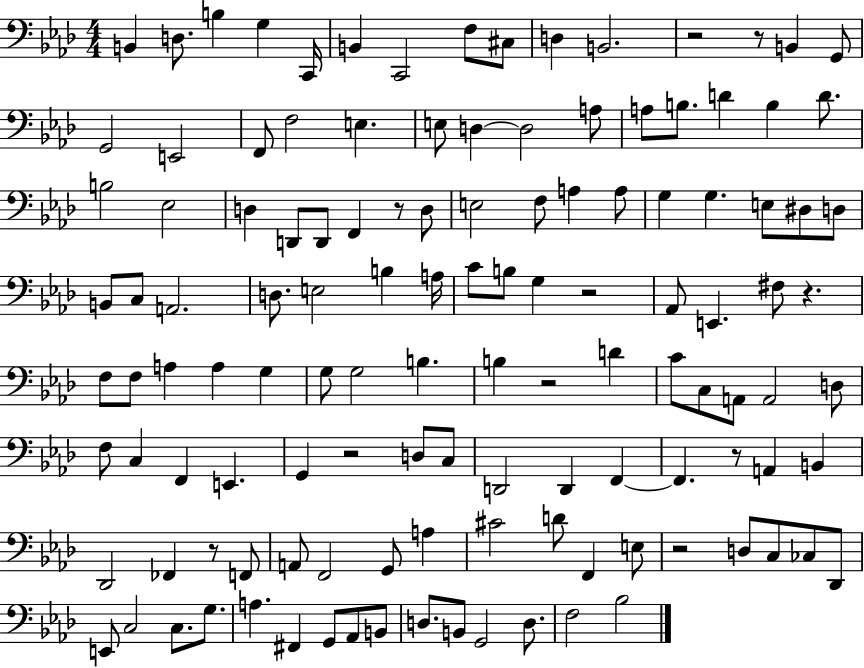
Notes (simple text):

B2/q D3/e. B3/q G3/q C2/s B2/q C2/h F3/e C#3/e D3/q B2/h. R/h R/e B2/q G2/e G2/h E2/h F2/e F3/h E3/q. E3/e D3/q D3/h A3/e A3/e B3/e. D4/q B3/q D4/e. B3/h Eb3/h D3/q D2/e D2/e F2/q R/e D3/e E3/h F3/e A3/q A3/e G3/q G3/q. E3/e D#3/e D3/e B2/e C3/e A2/h. D3/e. E3/h B3/q A3/s C4/e B3/e G3/q R/h Ab2/e E2/q. F#3/e R/q. F3/e F3/e A3/q A3/q G3/q G3/e G3/h B3/q. B3/q R/h D4/q C4/e C3/e A2/e A2/h D3/e F3/e C3/q F2/q E2/q. G2/q R/h D3/e C3/e D2/h D2/q F2/q F2/q. R/e A2/q B2/q Db2/h Fb2/q R/e F2/e A2/e F2/h G2/e A3/q C#4/h D4/e F2/q E3/e R/h D3/e C3/e Cb3/e Db2/e E2/e C3/h C3/e. G3/e. A3/q. F#2/q G2/e Ab2/e B2/e D3/e. B2/e G2/h D3/e. F3/h Bb3/h